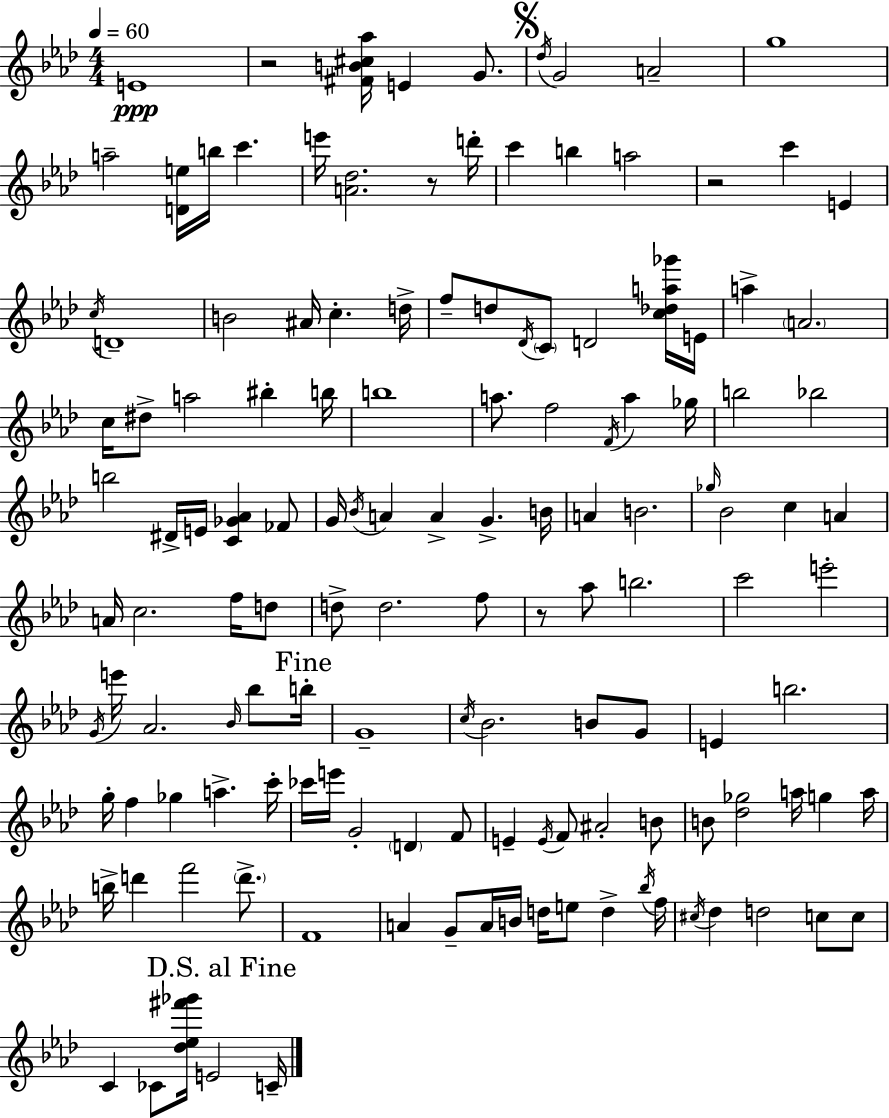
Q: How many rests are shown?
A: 4